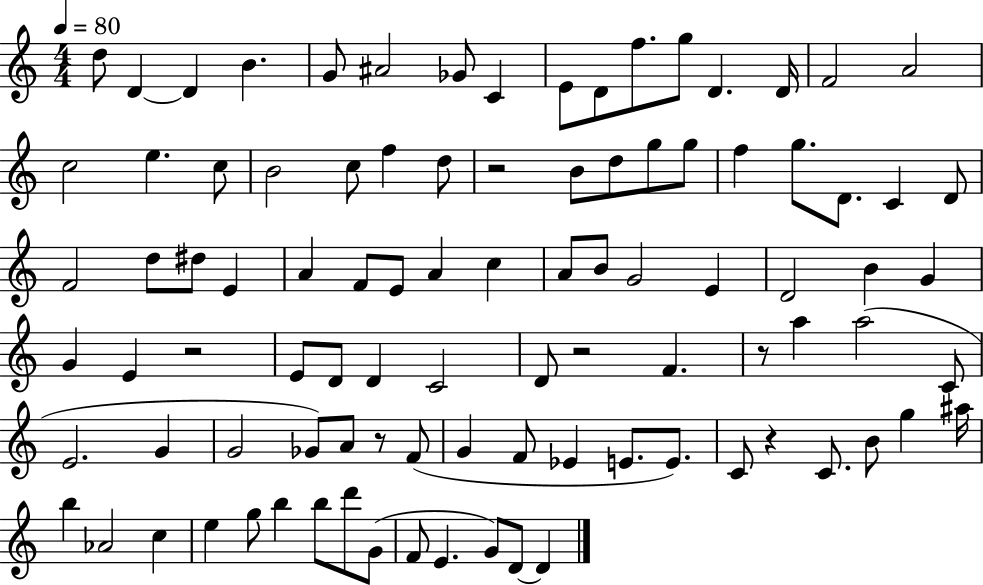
D5/e D4/q D4/q B4/q. G4/e A#4/h Gb4/e C4/q E4/e D4/e F5/e. G5/e D4/q. D4/s F4/h A4/h C5/h E5/q. C5/e B4/h C5/e F5/q D5/e R/h B4/e D5/e G5/e G5/e F5/q G5/e. D4/e. C4/q D4/e F4/h D5/e D#5/e E4/q A4/q F4/e E4/e A4/q C5/q A4/e B4/e G4/h E4/q D4/h B4/q G4/q G4/q E4/q R/h E4/e D4/e D4/q C4/h D4/e R/h F4/q. R/e A5/q A5/h C4/e E4/h. G4/q G4/h Gb4/e A4/e R/e F4/e G4/q F4/e Eb4/q E4/e. E4/e. C4/e R/q C4/e. B4/e G5/q A#5/s B5/q Ab4/h C5/q E5/q G5/e B5/q B5/e D6/e G4/e F4/e E4/q. G4/e D4/e D4/q